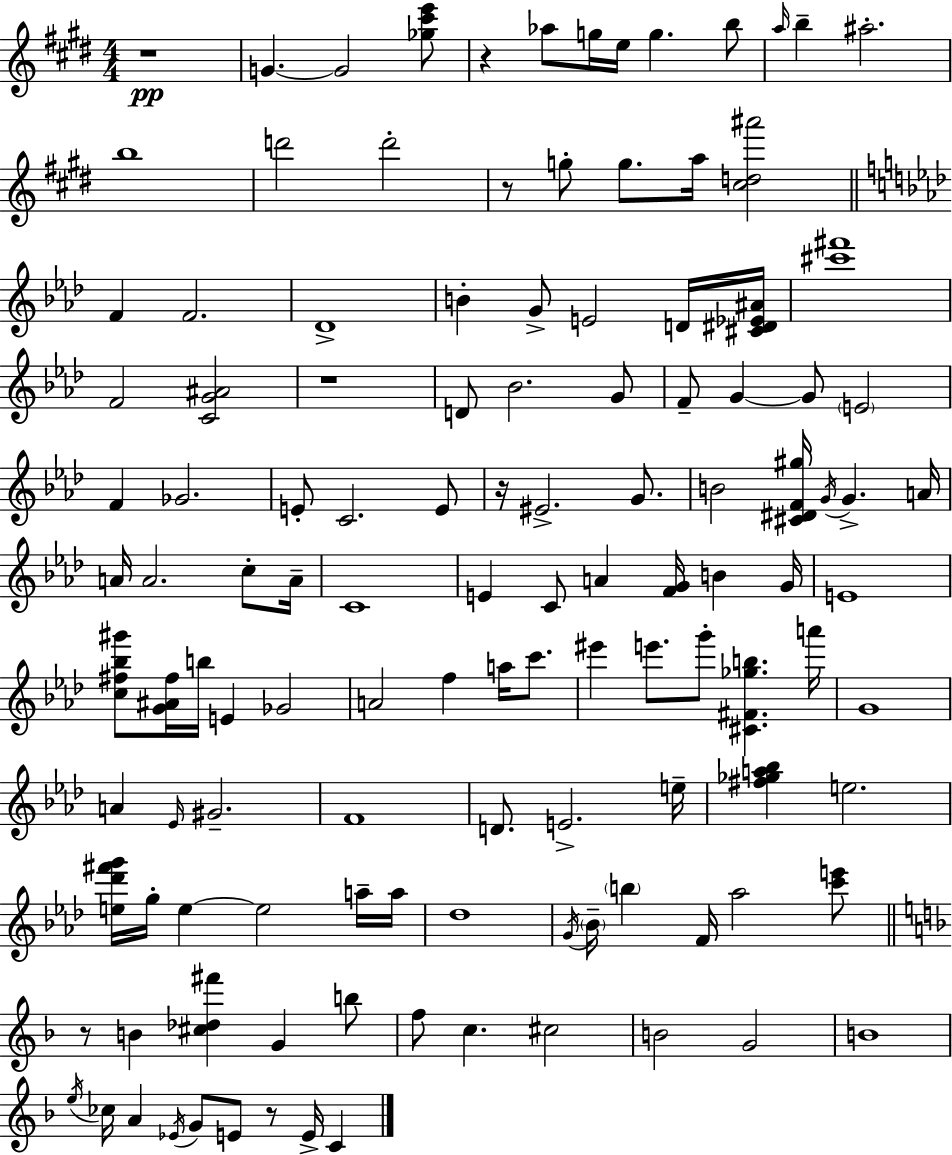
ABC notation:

X:1
T:
M:4/4
L:1/8
K:E
!pp!z8 | =G3- =G4 [_gc'e'] | z2 _a =g/2 e/2 =g3 b | {a/2} !tenuto!b2 .^a6 |
b8 | =d'4 .=d'4 | z .=g =g3/2 a/2 [c=d^a']4 ||
K:Ab
F2 F6 | !accent!D8 | .=B2 !accent!G =E4 =D/2 [^C^D_E^A]/2 | [^c'^f']8 |
F4 [CG^A]4 | z8 | =D B6 G | !tenuto!F G2- G =E4 |
F2 _G6 | .=E C6 =E | z/2 !accent!^E6 G3/2 | =B4 [^C^DF^g]/2 {/=G/2} !accent!=G3 =A/2 |
=A/2 =A6 .c !tenuto!=A/2 | C8 | =E2 C =A2 [FG]/2 =B2 G/2 | =E8 |
[c^fb^g'] [=G^A^f]/2 =b/2 =E2 _G4 | =A4 f2 =a/2 c'3/2 | ^e'2 =e'3/2 .g' [^C^F_g=b]3 =a'/2 | G8 |
=A2 {E/2} !tenuto!^G6 | F8 | =D3/2 !accent!=E6 !tenuto!=e/2 | [^f_g=ab]2 =e6 |
[=ed'^f'g']/2 .g/2 =e2- =e4 !tenuto!=a/2 =a/2 | d8 | {/G/2} !tenuto!B/2 =b2 F/2 a4 [c'=e'] ||
K:F
z =B2 [^c_d^f']2 G2 =b | f c3 ^c4 | =B4 G4 | =B8 |
{/e/2} _c/2 A2 {/_E/2} G =E z !accent!=E/2 =C2 |]